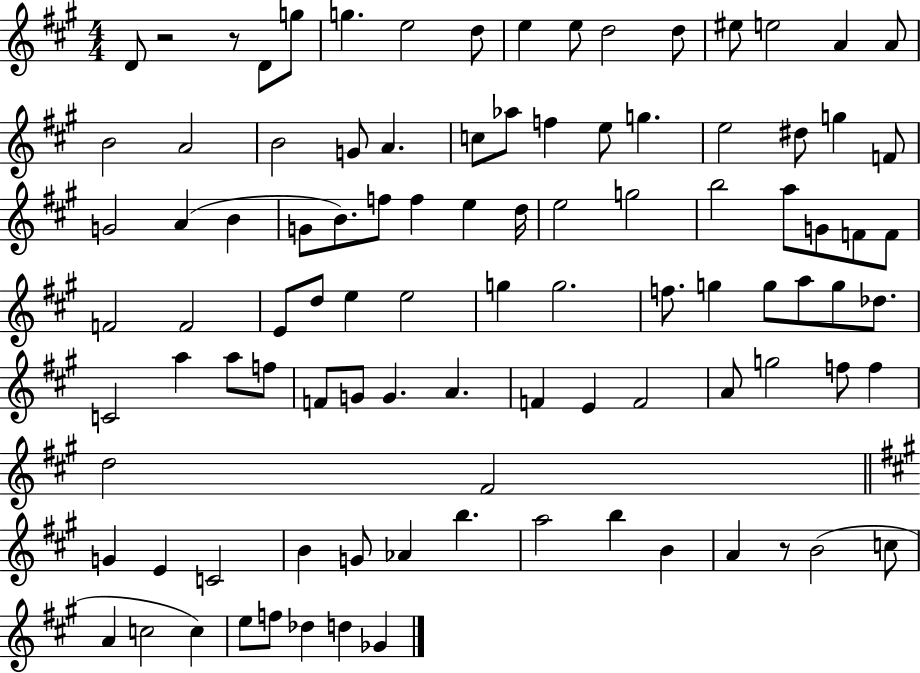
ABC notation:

X:1
T:
M:4/4
L:1/8
K:A
D z4 z D =g | =g3 e4 d | e2 e d4 d | ^e =e4 A2 A |
B4 A4 | B4 =G A3 | =c _a =f2 e =g3 | e4 ^d =g2 =F |
=G4 (A2 B2 | =G B3/2) =f =f2 e2 d/2 | e4 =g4 | b4 a =G =F =F |
=F4 =F4 | E d e2 e4 | =g2 =g6 | =f3/2 =g2 =g a =g _d3/2 |
=C4 a2 a =f | =F =G =G3 A3 | =F2 E2 =F4 | A =g4 =f =f2 |
d4 F4 ||
K:A
=G2 E2 =C4 | B2 =G _A2 b3 | a4 b2 B2 | A2 z (B4 =c |
A2 =c4 =c2) | e =f _d2 =d2 _G2 |]